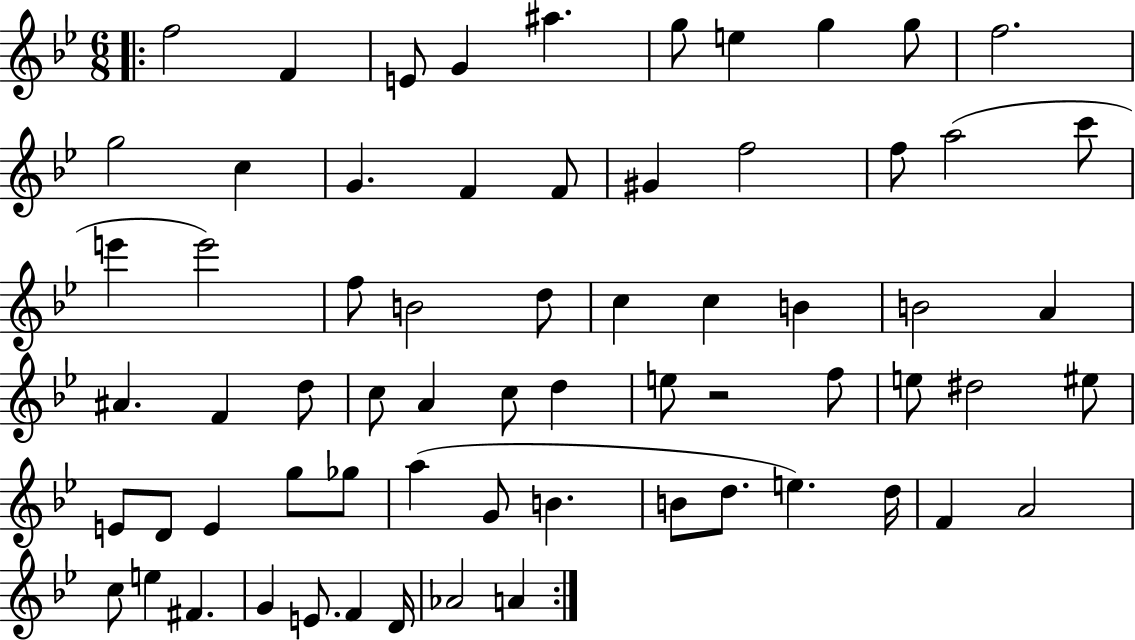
{
  \clef treble
  \numericTimeSignature
  \time 6/8
  \key bes \major
  \repeat volta 2 { \bar ".|:" f''2 f'4 | e'8 g'4 ais''4. | g''8 e''4 g''4 g''8 | f''2. | \break g''2 c''4 | g'4. f'4 f'8 | gis'4 f''2 | f''8 a''2( c'''8 | \break e'''4 e'''2) | f''8 b'2 d''8 | c''4 c''4 b'4 | b'2 a'4 | \break ais'4. f'4 d''8 | c''8 a'4 c''8 d''4 | e''8 r2 f''8 | e''8 dis''2 eis''8 | \break e'8 d'8 e'4 g''8 ges''8 | a''4( g'8 b'4. | b'8 d''8. e''4.) d''16 | f'4 a'2 | \break c''8 e''4 fis'4. | g'4 e'8. f'4 d'16 | aes'2 a'4 | }
}